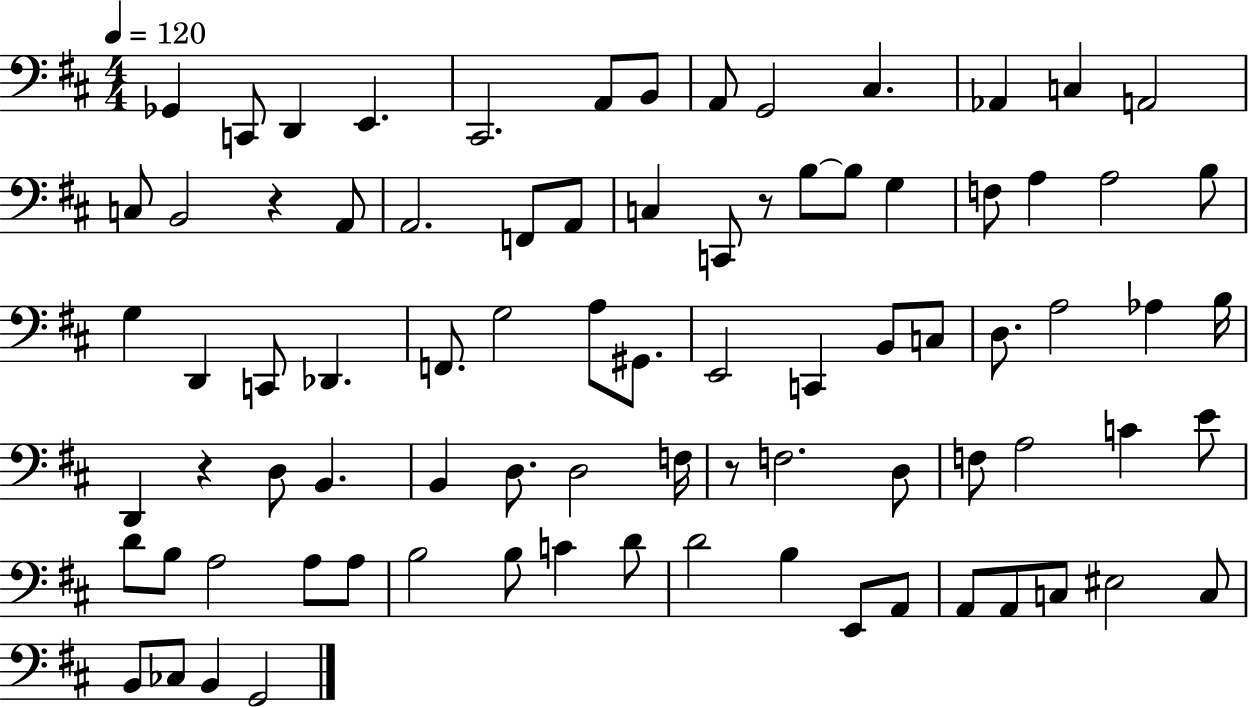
Gb2/q C2/e D2/q E2/q. C#2/h. A2/e B2/e A2/e G2/h C#3/q. Ab2/q C3/q A2/h C3/e B2/h R/q A2/e A2/h. F2/e A2/e C3/q C2/e R/e B3/e B3/e G3/q F3/e A3/q A3/h B3/e G3/q D2/q C2/e Db2/q. F2/e. G3/h A3/e G#2/e. E2/h C2/q B2/e C3/e D3/e. A3/h Ab3/q B3/s D2/q R/q D3/e B2/q. B2/q D3/e. D3/h F3/s R/e F3/h. D3/e F3/e A3/h C4/q E4/e D4/e B3/e A3/h A3/e A3/e B3/h B3/e C4/q D4/e D4/h B3/q E2/e A2/e A2/e A2/e C3/e E#3/h C3/e B2/e Cb3/e B2/q G2/h